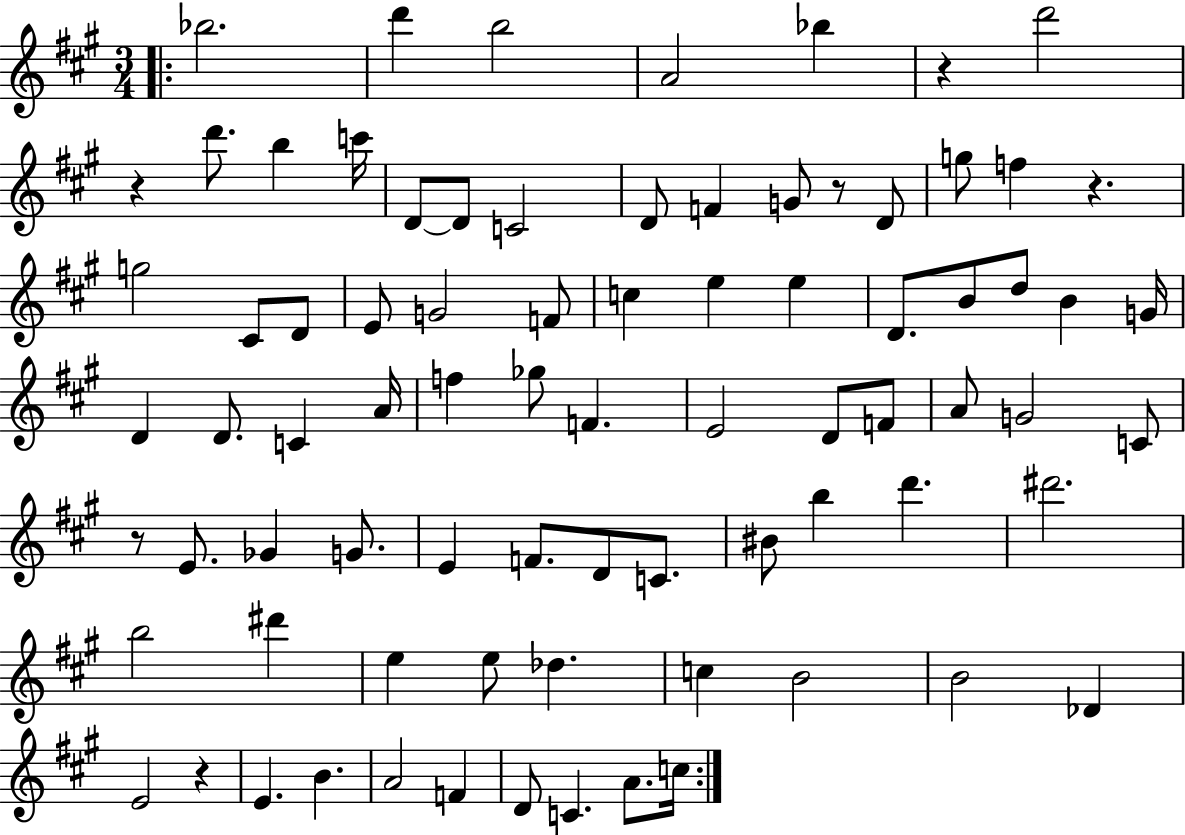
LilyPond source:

{
  \clef treble
  \numericTimeSignature
  \time 3/4
  \key a \major
  \repeat volta 2 { \bar ".|:" bes''2. | d'''4 b''2 | a'2 bes''4 | r4 d'''2 | \break r4 d'''8. b''4 c'''16 | d'8~ d'8 c'2 | d'8 f'4 g'8 r8 d'8 | g''8 f''4 r4. | \break g''2 cis'8 d'8 | e'8 g'2 f'8 | c''4 e''4 e''4 | d'8. b'8 d''8 b'4 g'16 | \break d'4 d'8. c'4 a'16 | f''4 ges''8 f'4. | e'2 d'8 f'8 | a'8 g'2 c'8 | \break r8 e'8. ges'4 g'8. | e'4 f'8. d'8 c'8. | bis'8 b''4 d'''4. | dis'''2. | \break b''2 dis'''4 | e''4 e''8 des''4. | c''4 b'2 | b'2 des'4 | \break e'2 r4 | e'4. b'4. | a'2 f'4 | d'8 c'4. a'8. c''16 | \break }
}